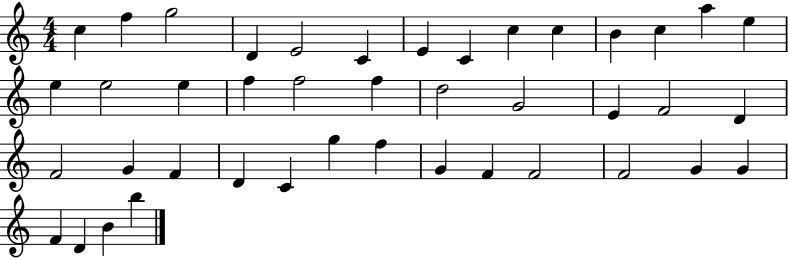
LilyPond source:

{
  \clef treble
  \numericTimeSignature
  \time 4/4
  \key c \major
  c''4 f''4 g''2 | d'4 e'2 c'4 | e'4 c'4 c''4 c''4 | b'4 c''4 a''4 e''4 | \break e''4 e''2 e''4 | f''4 f''2 f''4 | d''2 g'2 | e'4 f'2 d'4 | \break f'2 g'4 f'4 | d'4 c'4 g''4 f''4 | g'4 f'4 f'2 | f'2 g'4 g'4 | \break f'4 d'4 b'4 b''4 | \bar "|."
}